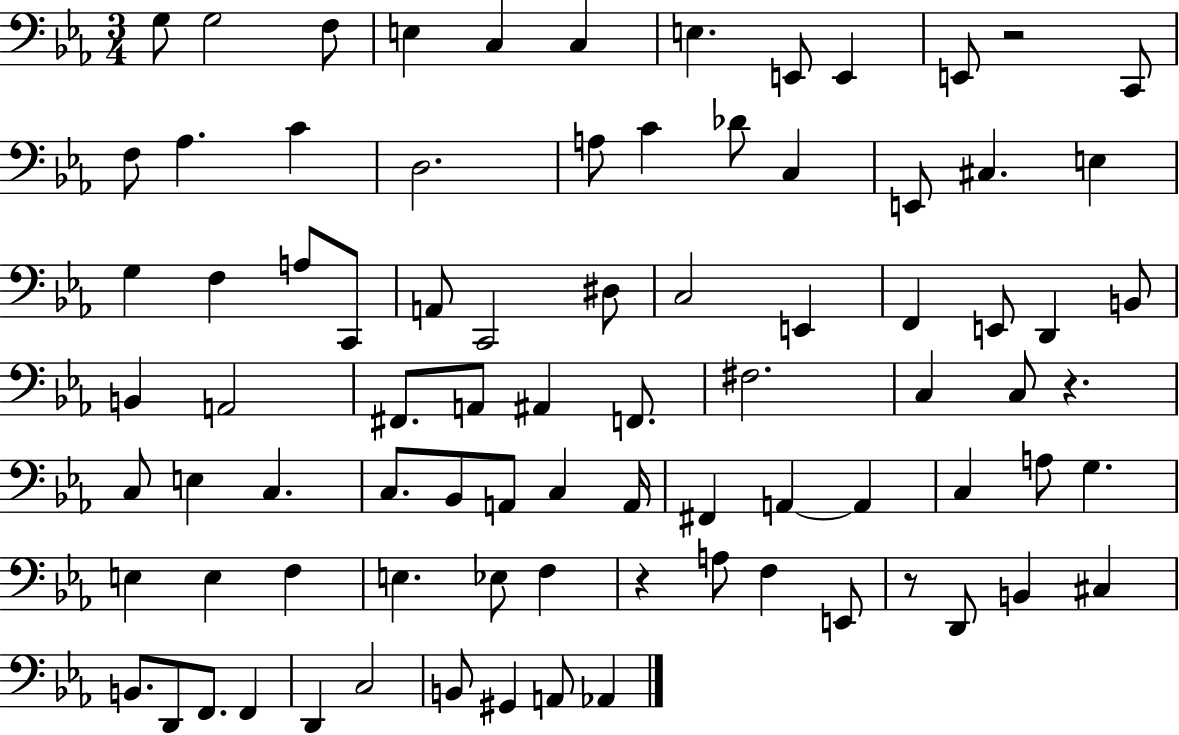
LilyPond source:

{
  \clef bass
  \numericTimeSignature
  \time 3/4
  \key ees \major
  g8 g2 f8 | e4 c4 c4 | e4. e,8 e,4 | e,8 r2 c,8 | \break f8 aes4. c'4 | d2. | a8 c'4 des'8 c4 | e,8 cis4. e4 | \break g4 f4 a8 c,8 | a,8 c,2 dis8 | c2 e,4 | f,4 e,8 d,4 b,8 | \break b,4 a,2 | fis,8. a,8 ais,4 f,8. | fis2. | c4 c8 r4. | \break c8 e4 c4. | c8. bes,8 a,8 c4 a,16 | fis,4 a,4~ a,4 | c4 a8 g4. | \break e4 e4 f4 | e4. ees8 f4 | r4 a8 f4 e,8 | r8 d,8 b,4 cis4 | \break b,8. d,8 f,8. f,4 | d,4 c2 | b,8 gis,4 a,8 aes,4 | \bar "|."
}